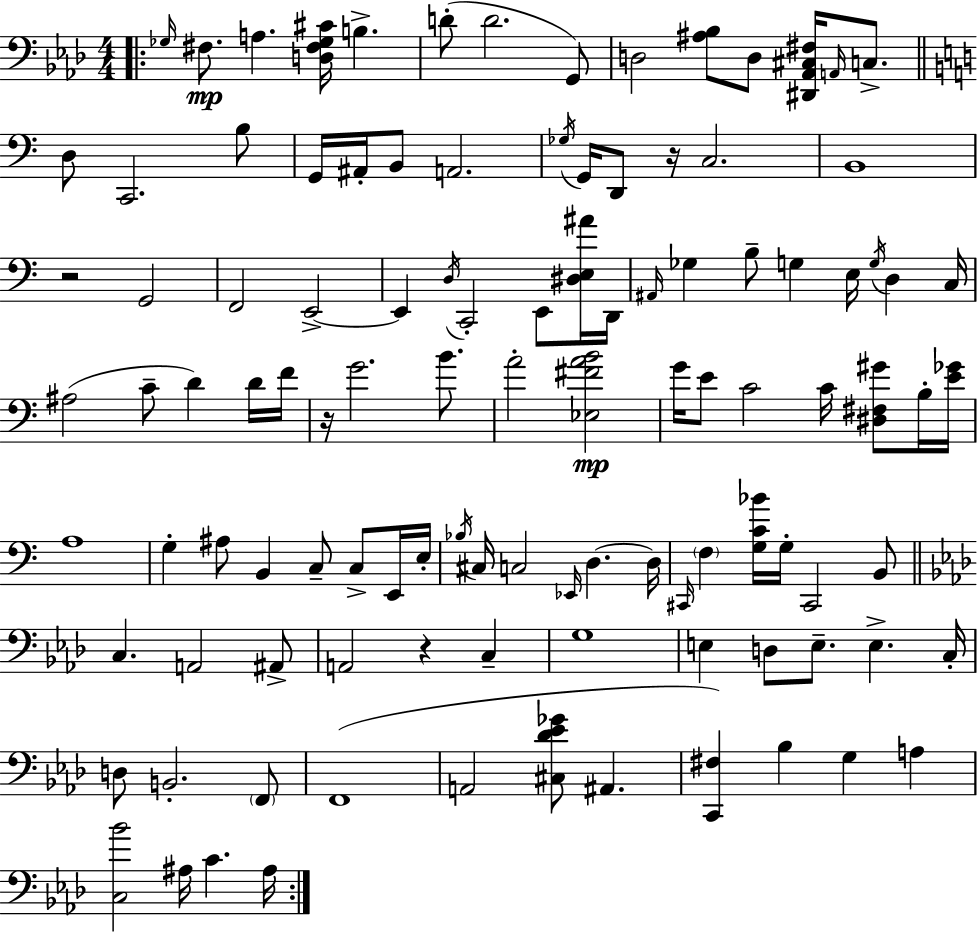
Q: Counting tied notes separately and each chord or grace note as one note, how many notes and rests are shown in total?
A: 109